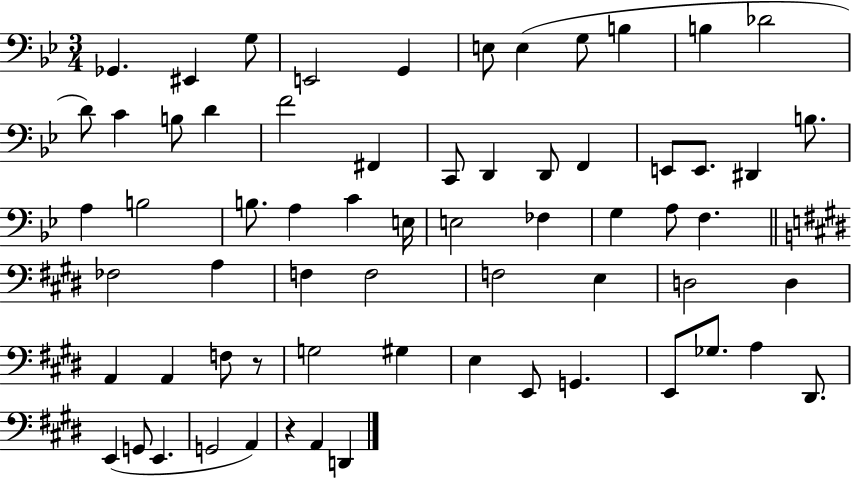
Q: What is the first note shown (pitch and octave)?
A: Gb2